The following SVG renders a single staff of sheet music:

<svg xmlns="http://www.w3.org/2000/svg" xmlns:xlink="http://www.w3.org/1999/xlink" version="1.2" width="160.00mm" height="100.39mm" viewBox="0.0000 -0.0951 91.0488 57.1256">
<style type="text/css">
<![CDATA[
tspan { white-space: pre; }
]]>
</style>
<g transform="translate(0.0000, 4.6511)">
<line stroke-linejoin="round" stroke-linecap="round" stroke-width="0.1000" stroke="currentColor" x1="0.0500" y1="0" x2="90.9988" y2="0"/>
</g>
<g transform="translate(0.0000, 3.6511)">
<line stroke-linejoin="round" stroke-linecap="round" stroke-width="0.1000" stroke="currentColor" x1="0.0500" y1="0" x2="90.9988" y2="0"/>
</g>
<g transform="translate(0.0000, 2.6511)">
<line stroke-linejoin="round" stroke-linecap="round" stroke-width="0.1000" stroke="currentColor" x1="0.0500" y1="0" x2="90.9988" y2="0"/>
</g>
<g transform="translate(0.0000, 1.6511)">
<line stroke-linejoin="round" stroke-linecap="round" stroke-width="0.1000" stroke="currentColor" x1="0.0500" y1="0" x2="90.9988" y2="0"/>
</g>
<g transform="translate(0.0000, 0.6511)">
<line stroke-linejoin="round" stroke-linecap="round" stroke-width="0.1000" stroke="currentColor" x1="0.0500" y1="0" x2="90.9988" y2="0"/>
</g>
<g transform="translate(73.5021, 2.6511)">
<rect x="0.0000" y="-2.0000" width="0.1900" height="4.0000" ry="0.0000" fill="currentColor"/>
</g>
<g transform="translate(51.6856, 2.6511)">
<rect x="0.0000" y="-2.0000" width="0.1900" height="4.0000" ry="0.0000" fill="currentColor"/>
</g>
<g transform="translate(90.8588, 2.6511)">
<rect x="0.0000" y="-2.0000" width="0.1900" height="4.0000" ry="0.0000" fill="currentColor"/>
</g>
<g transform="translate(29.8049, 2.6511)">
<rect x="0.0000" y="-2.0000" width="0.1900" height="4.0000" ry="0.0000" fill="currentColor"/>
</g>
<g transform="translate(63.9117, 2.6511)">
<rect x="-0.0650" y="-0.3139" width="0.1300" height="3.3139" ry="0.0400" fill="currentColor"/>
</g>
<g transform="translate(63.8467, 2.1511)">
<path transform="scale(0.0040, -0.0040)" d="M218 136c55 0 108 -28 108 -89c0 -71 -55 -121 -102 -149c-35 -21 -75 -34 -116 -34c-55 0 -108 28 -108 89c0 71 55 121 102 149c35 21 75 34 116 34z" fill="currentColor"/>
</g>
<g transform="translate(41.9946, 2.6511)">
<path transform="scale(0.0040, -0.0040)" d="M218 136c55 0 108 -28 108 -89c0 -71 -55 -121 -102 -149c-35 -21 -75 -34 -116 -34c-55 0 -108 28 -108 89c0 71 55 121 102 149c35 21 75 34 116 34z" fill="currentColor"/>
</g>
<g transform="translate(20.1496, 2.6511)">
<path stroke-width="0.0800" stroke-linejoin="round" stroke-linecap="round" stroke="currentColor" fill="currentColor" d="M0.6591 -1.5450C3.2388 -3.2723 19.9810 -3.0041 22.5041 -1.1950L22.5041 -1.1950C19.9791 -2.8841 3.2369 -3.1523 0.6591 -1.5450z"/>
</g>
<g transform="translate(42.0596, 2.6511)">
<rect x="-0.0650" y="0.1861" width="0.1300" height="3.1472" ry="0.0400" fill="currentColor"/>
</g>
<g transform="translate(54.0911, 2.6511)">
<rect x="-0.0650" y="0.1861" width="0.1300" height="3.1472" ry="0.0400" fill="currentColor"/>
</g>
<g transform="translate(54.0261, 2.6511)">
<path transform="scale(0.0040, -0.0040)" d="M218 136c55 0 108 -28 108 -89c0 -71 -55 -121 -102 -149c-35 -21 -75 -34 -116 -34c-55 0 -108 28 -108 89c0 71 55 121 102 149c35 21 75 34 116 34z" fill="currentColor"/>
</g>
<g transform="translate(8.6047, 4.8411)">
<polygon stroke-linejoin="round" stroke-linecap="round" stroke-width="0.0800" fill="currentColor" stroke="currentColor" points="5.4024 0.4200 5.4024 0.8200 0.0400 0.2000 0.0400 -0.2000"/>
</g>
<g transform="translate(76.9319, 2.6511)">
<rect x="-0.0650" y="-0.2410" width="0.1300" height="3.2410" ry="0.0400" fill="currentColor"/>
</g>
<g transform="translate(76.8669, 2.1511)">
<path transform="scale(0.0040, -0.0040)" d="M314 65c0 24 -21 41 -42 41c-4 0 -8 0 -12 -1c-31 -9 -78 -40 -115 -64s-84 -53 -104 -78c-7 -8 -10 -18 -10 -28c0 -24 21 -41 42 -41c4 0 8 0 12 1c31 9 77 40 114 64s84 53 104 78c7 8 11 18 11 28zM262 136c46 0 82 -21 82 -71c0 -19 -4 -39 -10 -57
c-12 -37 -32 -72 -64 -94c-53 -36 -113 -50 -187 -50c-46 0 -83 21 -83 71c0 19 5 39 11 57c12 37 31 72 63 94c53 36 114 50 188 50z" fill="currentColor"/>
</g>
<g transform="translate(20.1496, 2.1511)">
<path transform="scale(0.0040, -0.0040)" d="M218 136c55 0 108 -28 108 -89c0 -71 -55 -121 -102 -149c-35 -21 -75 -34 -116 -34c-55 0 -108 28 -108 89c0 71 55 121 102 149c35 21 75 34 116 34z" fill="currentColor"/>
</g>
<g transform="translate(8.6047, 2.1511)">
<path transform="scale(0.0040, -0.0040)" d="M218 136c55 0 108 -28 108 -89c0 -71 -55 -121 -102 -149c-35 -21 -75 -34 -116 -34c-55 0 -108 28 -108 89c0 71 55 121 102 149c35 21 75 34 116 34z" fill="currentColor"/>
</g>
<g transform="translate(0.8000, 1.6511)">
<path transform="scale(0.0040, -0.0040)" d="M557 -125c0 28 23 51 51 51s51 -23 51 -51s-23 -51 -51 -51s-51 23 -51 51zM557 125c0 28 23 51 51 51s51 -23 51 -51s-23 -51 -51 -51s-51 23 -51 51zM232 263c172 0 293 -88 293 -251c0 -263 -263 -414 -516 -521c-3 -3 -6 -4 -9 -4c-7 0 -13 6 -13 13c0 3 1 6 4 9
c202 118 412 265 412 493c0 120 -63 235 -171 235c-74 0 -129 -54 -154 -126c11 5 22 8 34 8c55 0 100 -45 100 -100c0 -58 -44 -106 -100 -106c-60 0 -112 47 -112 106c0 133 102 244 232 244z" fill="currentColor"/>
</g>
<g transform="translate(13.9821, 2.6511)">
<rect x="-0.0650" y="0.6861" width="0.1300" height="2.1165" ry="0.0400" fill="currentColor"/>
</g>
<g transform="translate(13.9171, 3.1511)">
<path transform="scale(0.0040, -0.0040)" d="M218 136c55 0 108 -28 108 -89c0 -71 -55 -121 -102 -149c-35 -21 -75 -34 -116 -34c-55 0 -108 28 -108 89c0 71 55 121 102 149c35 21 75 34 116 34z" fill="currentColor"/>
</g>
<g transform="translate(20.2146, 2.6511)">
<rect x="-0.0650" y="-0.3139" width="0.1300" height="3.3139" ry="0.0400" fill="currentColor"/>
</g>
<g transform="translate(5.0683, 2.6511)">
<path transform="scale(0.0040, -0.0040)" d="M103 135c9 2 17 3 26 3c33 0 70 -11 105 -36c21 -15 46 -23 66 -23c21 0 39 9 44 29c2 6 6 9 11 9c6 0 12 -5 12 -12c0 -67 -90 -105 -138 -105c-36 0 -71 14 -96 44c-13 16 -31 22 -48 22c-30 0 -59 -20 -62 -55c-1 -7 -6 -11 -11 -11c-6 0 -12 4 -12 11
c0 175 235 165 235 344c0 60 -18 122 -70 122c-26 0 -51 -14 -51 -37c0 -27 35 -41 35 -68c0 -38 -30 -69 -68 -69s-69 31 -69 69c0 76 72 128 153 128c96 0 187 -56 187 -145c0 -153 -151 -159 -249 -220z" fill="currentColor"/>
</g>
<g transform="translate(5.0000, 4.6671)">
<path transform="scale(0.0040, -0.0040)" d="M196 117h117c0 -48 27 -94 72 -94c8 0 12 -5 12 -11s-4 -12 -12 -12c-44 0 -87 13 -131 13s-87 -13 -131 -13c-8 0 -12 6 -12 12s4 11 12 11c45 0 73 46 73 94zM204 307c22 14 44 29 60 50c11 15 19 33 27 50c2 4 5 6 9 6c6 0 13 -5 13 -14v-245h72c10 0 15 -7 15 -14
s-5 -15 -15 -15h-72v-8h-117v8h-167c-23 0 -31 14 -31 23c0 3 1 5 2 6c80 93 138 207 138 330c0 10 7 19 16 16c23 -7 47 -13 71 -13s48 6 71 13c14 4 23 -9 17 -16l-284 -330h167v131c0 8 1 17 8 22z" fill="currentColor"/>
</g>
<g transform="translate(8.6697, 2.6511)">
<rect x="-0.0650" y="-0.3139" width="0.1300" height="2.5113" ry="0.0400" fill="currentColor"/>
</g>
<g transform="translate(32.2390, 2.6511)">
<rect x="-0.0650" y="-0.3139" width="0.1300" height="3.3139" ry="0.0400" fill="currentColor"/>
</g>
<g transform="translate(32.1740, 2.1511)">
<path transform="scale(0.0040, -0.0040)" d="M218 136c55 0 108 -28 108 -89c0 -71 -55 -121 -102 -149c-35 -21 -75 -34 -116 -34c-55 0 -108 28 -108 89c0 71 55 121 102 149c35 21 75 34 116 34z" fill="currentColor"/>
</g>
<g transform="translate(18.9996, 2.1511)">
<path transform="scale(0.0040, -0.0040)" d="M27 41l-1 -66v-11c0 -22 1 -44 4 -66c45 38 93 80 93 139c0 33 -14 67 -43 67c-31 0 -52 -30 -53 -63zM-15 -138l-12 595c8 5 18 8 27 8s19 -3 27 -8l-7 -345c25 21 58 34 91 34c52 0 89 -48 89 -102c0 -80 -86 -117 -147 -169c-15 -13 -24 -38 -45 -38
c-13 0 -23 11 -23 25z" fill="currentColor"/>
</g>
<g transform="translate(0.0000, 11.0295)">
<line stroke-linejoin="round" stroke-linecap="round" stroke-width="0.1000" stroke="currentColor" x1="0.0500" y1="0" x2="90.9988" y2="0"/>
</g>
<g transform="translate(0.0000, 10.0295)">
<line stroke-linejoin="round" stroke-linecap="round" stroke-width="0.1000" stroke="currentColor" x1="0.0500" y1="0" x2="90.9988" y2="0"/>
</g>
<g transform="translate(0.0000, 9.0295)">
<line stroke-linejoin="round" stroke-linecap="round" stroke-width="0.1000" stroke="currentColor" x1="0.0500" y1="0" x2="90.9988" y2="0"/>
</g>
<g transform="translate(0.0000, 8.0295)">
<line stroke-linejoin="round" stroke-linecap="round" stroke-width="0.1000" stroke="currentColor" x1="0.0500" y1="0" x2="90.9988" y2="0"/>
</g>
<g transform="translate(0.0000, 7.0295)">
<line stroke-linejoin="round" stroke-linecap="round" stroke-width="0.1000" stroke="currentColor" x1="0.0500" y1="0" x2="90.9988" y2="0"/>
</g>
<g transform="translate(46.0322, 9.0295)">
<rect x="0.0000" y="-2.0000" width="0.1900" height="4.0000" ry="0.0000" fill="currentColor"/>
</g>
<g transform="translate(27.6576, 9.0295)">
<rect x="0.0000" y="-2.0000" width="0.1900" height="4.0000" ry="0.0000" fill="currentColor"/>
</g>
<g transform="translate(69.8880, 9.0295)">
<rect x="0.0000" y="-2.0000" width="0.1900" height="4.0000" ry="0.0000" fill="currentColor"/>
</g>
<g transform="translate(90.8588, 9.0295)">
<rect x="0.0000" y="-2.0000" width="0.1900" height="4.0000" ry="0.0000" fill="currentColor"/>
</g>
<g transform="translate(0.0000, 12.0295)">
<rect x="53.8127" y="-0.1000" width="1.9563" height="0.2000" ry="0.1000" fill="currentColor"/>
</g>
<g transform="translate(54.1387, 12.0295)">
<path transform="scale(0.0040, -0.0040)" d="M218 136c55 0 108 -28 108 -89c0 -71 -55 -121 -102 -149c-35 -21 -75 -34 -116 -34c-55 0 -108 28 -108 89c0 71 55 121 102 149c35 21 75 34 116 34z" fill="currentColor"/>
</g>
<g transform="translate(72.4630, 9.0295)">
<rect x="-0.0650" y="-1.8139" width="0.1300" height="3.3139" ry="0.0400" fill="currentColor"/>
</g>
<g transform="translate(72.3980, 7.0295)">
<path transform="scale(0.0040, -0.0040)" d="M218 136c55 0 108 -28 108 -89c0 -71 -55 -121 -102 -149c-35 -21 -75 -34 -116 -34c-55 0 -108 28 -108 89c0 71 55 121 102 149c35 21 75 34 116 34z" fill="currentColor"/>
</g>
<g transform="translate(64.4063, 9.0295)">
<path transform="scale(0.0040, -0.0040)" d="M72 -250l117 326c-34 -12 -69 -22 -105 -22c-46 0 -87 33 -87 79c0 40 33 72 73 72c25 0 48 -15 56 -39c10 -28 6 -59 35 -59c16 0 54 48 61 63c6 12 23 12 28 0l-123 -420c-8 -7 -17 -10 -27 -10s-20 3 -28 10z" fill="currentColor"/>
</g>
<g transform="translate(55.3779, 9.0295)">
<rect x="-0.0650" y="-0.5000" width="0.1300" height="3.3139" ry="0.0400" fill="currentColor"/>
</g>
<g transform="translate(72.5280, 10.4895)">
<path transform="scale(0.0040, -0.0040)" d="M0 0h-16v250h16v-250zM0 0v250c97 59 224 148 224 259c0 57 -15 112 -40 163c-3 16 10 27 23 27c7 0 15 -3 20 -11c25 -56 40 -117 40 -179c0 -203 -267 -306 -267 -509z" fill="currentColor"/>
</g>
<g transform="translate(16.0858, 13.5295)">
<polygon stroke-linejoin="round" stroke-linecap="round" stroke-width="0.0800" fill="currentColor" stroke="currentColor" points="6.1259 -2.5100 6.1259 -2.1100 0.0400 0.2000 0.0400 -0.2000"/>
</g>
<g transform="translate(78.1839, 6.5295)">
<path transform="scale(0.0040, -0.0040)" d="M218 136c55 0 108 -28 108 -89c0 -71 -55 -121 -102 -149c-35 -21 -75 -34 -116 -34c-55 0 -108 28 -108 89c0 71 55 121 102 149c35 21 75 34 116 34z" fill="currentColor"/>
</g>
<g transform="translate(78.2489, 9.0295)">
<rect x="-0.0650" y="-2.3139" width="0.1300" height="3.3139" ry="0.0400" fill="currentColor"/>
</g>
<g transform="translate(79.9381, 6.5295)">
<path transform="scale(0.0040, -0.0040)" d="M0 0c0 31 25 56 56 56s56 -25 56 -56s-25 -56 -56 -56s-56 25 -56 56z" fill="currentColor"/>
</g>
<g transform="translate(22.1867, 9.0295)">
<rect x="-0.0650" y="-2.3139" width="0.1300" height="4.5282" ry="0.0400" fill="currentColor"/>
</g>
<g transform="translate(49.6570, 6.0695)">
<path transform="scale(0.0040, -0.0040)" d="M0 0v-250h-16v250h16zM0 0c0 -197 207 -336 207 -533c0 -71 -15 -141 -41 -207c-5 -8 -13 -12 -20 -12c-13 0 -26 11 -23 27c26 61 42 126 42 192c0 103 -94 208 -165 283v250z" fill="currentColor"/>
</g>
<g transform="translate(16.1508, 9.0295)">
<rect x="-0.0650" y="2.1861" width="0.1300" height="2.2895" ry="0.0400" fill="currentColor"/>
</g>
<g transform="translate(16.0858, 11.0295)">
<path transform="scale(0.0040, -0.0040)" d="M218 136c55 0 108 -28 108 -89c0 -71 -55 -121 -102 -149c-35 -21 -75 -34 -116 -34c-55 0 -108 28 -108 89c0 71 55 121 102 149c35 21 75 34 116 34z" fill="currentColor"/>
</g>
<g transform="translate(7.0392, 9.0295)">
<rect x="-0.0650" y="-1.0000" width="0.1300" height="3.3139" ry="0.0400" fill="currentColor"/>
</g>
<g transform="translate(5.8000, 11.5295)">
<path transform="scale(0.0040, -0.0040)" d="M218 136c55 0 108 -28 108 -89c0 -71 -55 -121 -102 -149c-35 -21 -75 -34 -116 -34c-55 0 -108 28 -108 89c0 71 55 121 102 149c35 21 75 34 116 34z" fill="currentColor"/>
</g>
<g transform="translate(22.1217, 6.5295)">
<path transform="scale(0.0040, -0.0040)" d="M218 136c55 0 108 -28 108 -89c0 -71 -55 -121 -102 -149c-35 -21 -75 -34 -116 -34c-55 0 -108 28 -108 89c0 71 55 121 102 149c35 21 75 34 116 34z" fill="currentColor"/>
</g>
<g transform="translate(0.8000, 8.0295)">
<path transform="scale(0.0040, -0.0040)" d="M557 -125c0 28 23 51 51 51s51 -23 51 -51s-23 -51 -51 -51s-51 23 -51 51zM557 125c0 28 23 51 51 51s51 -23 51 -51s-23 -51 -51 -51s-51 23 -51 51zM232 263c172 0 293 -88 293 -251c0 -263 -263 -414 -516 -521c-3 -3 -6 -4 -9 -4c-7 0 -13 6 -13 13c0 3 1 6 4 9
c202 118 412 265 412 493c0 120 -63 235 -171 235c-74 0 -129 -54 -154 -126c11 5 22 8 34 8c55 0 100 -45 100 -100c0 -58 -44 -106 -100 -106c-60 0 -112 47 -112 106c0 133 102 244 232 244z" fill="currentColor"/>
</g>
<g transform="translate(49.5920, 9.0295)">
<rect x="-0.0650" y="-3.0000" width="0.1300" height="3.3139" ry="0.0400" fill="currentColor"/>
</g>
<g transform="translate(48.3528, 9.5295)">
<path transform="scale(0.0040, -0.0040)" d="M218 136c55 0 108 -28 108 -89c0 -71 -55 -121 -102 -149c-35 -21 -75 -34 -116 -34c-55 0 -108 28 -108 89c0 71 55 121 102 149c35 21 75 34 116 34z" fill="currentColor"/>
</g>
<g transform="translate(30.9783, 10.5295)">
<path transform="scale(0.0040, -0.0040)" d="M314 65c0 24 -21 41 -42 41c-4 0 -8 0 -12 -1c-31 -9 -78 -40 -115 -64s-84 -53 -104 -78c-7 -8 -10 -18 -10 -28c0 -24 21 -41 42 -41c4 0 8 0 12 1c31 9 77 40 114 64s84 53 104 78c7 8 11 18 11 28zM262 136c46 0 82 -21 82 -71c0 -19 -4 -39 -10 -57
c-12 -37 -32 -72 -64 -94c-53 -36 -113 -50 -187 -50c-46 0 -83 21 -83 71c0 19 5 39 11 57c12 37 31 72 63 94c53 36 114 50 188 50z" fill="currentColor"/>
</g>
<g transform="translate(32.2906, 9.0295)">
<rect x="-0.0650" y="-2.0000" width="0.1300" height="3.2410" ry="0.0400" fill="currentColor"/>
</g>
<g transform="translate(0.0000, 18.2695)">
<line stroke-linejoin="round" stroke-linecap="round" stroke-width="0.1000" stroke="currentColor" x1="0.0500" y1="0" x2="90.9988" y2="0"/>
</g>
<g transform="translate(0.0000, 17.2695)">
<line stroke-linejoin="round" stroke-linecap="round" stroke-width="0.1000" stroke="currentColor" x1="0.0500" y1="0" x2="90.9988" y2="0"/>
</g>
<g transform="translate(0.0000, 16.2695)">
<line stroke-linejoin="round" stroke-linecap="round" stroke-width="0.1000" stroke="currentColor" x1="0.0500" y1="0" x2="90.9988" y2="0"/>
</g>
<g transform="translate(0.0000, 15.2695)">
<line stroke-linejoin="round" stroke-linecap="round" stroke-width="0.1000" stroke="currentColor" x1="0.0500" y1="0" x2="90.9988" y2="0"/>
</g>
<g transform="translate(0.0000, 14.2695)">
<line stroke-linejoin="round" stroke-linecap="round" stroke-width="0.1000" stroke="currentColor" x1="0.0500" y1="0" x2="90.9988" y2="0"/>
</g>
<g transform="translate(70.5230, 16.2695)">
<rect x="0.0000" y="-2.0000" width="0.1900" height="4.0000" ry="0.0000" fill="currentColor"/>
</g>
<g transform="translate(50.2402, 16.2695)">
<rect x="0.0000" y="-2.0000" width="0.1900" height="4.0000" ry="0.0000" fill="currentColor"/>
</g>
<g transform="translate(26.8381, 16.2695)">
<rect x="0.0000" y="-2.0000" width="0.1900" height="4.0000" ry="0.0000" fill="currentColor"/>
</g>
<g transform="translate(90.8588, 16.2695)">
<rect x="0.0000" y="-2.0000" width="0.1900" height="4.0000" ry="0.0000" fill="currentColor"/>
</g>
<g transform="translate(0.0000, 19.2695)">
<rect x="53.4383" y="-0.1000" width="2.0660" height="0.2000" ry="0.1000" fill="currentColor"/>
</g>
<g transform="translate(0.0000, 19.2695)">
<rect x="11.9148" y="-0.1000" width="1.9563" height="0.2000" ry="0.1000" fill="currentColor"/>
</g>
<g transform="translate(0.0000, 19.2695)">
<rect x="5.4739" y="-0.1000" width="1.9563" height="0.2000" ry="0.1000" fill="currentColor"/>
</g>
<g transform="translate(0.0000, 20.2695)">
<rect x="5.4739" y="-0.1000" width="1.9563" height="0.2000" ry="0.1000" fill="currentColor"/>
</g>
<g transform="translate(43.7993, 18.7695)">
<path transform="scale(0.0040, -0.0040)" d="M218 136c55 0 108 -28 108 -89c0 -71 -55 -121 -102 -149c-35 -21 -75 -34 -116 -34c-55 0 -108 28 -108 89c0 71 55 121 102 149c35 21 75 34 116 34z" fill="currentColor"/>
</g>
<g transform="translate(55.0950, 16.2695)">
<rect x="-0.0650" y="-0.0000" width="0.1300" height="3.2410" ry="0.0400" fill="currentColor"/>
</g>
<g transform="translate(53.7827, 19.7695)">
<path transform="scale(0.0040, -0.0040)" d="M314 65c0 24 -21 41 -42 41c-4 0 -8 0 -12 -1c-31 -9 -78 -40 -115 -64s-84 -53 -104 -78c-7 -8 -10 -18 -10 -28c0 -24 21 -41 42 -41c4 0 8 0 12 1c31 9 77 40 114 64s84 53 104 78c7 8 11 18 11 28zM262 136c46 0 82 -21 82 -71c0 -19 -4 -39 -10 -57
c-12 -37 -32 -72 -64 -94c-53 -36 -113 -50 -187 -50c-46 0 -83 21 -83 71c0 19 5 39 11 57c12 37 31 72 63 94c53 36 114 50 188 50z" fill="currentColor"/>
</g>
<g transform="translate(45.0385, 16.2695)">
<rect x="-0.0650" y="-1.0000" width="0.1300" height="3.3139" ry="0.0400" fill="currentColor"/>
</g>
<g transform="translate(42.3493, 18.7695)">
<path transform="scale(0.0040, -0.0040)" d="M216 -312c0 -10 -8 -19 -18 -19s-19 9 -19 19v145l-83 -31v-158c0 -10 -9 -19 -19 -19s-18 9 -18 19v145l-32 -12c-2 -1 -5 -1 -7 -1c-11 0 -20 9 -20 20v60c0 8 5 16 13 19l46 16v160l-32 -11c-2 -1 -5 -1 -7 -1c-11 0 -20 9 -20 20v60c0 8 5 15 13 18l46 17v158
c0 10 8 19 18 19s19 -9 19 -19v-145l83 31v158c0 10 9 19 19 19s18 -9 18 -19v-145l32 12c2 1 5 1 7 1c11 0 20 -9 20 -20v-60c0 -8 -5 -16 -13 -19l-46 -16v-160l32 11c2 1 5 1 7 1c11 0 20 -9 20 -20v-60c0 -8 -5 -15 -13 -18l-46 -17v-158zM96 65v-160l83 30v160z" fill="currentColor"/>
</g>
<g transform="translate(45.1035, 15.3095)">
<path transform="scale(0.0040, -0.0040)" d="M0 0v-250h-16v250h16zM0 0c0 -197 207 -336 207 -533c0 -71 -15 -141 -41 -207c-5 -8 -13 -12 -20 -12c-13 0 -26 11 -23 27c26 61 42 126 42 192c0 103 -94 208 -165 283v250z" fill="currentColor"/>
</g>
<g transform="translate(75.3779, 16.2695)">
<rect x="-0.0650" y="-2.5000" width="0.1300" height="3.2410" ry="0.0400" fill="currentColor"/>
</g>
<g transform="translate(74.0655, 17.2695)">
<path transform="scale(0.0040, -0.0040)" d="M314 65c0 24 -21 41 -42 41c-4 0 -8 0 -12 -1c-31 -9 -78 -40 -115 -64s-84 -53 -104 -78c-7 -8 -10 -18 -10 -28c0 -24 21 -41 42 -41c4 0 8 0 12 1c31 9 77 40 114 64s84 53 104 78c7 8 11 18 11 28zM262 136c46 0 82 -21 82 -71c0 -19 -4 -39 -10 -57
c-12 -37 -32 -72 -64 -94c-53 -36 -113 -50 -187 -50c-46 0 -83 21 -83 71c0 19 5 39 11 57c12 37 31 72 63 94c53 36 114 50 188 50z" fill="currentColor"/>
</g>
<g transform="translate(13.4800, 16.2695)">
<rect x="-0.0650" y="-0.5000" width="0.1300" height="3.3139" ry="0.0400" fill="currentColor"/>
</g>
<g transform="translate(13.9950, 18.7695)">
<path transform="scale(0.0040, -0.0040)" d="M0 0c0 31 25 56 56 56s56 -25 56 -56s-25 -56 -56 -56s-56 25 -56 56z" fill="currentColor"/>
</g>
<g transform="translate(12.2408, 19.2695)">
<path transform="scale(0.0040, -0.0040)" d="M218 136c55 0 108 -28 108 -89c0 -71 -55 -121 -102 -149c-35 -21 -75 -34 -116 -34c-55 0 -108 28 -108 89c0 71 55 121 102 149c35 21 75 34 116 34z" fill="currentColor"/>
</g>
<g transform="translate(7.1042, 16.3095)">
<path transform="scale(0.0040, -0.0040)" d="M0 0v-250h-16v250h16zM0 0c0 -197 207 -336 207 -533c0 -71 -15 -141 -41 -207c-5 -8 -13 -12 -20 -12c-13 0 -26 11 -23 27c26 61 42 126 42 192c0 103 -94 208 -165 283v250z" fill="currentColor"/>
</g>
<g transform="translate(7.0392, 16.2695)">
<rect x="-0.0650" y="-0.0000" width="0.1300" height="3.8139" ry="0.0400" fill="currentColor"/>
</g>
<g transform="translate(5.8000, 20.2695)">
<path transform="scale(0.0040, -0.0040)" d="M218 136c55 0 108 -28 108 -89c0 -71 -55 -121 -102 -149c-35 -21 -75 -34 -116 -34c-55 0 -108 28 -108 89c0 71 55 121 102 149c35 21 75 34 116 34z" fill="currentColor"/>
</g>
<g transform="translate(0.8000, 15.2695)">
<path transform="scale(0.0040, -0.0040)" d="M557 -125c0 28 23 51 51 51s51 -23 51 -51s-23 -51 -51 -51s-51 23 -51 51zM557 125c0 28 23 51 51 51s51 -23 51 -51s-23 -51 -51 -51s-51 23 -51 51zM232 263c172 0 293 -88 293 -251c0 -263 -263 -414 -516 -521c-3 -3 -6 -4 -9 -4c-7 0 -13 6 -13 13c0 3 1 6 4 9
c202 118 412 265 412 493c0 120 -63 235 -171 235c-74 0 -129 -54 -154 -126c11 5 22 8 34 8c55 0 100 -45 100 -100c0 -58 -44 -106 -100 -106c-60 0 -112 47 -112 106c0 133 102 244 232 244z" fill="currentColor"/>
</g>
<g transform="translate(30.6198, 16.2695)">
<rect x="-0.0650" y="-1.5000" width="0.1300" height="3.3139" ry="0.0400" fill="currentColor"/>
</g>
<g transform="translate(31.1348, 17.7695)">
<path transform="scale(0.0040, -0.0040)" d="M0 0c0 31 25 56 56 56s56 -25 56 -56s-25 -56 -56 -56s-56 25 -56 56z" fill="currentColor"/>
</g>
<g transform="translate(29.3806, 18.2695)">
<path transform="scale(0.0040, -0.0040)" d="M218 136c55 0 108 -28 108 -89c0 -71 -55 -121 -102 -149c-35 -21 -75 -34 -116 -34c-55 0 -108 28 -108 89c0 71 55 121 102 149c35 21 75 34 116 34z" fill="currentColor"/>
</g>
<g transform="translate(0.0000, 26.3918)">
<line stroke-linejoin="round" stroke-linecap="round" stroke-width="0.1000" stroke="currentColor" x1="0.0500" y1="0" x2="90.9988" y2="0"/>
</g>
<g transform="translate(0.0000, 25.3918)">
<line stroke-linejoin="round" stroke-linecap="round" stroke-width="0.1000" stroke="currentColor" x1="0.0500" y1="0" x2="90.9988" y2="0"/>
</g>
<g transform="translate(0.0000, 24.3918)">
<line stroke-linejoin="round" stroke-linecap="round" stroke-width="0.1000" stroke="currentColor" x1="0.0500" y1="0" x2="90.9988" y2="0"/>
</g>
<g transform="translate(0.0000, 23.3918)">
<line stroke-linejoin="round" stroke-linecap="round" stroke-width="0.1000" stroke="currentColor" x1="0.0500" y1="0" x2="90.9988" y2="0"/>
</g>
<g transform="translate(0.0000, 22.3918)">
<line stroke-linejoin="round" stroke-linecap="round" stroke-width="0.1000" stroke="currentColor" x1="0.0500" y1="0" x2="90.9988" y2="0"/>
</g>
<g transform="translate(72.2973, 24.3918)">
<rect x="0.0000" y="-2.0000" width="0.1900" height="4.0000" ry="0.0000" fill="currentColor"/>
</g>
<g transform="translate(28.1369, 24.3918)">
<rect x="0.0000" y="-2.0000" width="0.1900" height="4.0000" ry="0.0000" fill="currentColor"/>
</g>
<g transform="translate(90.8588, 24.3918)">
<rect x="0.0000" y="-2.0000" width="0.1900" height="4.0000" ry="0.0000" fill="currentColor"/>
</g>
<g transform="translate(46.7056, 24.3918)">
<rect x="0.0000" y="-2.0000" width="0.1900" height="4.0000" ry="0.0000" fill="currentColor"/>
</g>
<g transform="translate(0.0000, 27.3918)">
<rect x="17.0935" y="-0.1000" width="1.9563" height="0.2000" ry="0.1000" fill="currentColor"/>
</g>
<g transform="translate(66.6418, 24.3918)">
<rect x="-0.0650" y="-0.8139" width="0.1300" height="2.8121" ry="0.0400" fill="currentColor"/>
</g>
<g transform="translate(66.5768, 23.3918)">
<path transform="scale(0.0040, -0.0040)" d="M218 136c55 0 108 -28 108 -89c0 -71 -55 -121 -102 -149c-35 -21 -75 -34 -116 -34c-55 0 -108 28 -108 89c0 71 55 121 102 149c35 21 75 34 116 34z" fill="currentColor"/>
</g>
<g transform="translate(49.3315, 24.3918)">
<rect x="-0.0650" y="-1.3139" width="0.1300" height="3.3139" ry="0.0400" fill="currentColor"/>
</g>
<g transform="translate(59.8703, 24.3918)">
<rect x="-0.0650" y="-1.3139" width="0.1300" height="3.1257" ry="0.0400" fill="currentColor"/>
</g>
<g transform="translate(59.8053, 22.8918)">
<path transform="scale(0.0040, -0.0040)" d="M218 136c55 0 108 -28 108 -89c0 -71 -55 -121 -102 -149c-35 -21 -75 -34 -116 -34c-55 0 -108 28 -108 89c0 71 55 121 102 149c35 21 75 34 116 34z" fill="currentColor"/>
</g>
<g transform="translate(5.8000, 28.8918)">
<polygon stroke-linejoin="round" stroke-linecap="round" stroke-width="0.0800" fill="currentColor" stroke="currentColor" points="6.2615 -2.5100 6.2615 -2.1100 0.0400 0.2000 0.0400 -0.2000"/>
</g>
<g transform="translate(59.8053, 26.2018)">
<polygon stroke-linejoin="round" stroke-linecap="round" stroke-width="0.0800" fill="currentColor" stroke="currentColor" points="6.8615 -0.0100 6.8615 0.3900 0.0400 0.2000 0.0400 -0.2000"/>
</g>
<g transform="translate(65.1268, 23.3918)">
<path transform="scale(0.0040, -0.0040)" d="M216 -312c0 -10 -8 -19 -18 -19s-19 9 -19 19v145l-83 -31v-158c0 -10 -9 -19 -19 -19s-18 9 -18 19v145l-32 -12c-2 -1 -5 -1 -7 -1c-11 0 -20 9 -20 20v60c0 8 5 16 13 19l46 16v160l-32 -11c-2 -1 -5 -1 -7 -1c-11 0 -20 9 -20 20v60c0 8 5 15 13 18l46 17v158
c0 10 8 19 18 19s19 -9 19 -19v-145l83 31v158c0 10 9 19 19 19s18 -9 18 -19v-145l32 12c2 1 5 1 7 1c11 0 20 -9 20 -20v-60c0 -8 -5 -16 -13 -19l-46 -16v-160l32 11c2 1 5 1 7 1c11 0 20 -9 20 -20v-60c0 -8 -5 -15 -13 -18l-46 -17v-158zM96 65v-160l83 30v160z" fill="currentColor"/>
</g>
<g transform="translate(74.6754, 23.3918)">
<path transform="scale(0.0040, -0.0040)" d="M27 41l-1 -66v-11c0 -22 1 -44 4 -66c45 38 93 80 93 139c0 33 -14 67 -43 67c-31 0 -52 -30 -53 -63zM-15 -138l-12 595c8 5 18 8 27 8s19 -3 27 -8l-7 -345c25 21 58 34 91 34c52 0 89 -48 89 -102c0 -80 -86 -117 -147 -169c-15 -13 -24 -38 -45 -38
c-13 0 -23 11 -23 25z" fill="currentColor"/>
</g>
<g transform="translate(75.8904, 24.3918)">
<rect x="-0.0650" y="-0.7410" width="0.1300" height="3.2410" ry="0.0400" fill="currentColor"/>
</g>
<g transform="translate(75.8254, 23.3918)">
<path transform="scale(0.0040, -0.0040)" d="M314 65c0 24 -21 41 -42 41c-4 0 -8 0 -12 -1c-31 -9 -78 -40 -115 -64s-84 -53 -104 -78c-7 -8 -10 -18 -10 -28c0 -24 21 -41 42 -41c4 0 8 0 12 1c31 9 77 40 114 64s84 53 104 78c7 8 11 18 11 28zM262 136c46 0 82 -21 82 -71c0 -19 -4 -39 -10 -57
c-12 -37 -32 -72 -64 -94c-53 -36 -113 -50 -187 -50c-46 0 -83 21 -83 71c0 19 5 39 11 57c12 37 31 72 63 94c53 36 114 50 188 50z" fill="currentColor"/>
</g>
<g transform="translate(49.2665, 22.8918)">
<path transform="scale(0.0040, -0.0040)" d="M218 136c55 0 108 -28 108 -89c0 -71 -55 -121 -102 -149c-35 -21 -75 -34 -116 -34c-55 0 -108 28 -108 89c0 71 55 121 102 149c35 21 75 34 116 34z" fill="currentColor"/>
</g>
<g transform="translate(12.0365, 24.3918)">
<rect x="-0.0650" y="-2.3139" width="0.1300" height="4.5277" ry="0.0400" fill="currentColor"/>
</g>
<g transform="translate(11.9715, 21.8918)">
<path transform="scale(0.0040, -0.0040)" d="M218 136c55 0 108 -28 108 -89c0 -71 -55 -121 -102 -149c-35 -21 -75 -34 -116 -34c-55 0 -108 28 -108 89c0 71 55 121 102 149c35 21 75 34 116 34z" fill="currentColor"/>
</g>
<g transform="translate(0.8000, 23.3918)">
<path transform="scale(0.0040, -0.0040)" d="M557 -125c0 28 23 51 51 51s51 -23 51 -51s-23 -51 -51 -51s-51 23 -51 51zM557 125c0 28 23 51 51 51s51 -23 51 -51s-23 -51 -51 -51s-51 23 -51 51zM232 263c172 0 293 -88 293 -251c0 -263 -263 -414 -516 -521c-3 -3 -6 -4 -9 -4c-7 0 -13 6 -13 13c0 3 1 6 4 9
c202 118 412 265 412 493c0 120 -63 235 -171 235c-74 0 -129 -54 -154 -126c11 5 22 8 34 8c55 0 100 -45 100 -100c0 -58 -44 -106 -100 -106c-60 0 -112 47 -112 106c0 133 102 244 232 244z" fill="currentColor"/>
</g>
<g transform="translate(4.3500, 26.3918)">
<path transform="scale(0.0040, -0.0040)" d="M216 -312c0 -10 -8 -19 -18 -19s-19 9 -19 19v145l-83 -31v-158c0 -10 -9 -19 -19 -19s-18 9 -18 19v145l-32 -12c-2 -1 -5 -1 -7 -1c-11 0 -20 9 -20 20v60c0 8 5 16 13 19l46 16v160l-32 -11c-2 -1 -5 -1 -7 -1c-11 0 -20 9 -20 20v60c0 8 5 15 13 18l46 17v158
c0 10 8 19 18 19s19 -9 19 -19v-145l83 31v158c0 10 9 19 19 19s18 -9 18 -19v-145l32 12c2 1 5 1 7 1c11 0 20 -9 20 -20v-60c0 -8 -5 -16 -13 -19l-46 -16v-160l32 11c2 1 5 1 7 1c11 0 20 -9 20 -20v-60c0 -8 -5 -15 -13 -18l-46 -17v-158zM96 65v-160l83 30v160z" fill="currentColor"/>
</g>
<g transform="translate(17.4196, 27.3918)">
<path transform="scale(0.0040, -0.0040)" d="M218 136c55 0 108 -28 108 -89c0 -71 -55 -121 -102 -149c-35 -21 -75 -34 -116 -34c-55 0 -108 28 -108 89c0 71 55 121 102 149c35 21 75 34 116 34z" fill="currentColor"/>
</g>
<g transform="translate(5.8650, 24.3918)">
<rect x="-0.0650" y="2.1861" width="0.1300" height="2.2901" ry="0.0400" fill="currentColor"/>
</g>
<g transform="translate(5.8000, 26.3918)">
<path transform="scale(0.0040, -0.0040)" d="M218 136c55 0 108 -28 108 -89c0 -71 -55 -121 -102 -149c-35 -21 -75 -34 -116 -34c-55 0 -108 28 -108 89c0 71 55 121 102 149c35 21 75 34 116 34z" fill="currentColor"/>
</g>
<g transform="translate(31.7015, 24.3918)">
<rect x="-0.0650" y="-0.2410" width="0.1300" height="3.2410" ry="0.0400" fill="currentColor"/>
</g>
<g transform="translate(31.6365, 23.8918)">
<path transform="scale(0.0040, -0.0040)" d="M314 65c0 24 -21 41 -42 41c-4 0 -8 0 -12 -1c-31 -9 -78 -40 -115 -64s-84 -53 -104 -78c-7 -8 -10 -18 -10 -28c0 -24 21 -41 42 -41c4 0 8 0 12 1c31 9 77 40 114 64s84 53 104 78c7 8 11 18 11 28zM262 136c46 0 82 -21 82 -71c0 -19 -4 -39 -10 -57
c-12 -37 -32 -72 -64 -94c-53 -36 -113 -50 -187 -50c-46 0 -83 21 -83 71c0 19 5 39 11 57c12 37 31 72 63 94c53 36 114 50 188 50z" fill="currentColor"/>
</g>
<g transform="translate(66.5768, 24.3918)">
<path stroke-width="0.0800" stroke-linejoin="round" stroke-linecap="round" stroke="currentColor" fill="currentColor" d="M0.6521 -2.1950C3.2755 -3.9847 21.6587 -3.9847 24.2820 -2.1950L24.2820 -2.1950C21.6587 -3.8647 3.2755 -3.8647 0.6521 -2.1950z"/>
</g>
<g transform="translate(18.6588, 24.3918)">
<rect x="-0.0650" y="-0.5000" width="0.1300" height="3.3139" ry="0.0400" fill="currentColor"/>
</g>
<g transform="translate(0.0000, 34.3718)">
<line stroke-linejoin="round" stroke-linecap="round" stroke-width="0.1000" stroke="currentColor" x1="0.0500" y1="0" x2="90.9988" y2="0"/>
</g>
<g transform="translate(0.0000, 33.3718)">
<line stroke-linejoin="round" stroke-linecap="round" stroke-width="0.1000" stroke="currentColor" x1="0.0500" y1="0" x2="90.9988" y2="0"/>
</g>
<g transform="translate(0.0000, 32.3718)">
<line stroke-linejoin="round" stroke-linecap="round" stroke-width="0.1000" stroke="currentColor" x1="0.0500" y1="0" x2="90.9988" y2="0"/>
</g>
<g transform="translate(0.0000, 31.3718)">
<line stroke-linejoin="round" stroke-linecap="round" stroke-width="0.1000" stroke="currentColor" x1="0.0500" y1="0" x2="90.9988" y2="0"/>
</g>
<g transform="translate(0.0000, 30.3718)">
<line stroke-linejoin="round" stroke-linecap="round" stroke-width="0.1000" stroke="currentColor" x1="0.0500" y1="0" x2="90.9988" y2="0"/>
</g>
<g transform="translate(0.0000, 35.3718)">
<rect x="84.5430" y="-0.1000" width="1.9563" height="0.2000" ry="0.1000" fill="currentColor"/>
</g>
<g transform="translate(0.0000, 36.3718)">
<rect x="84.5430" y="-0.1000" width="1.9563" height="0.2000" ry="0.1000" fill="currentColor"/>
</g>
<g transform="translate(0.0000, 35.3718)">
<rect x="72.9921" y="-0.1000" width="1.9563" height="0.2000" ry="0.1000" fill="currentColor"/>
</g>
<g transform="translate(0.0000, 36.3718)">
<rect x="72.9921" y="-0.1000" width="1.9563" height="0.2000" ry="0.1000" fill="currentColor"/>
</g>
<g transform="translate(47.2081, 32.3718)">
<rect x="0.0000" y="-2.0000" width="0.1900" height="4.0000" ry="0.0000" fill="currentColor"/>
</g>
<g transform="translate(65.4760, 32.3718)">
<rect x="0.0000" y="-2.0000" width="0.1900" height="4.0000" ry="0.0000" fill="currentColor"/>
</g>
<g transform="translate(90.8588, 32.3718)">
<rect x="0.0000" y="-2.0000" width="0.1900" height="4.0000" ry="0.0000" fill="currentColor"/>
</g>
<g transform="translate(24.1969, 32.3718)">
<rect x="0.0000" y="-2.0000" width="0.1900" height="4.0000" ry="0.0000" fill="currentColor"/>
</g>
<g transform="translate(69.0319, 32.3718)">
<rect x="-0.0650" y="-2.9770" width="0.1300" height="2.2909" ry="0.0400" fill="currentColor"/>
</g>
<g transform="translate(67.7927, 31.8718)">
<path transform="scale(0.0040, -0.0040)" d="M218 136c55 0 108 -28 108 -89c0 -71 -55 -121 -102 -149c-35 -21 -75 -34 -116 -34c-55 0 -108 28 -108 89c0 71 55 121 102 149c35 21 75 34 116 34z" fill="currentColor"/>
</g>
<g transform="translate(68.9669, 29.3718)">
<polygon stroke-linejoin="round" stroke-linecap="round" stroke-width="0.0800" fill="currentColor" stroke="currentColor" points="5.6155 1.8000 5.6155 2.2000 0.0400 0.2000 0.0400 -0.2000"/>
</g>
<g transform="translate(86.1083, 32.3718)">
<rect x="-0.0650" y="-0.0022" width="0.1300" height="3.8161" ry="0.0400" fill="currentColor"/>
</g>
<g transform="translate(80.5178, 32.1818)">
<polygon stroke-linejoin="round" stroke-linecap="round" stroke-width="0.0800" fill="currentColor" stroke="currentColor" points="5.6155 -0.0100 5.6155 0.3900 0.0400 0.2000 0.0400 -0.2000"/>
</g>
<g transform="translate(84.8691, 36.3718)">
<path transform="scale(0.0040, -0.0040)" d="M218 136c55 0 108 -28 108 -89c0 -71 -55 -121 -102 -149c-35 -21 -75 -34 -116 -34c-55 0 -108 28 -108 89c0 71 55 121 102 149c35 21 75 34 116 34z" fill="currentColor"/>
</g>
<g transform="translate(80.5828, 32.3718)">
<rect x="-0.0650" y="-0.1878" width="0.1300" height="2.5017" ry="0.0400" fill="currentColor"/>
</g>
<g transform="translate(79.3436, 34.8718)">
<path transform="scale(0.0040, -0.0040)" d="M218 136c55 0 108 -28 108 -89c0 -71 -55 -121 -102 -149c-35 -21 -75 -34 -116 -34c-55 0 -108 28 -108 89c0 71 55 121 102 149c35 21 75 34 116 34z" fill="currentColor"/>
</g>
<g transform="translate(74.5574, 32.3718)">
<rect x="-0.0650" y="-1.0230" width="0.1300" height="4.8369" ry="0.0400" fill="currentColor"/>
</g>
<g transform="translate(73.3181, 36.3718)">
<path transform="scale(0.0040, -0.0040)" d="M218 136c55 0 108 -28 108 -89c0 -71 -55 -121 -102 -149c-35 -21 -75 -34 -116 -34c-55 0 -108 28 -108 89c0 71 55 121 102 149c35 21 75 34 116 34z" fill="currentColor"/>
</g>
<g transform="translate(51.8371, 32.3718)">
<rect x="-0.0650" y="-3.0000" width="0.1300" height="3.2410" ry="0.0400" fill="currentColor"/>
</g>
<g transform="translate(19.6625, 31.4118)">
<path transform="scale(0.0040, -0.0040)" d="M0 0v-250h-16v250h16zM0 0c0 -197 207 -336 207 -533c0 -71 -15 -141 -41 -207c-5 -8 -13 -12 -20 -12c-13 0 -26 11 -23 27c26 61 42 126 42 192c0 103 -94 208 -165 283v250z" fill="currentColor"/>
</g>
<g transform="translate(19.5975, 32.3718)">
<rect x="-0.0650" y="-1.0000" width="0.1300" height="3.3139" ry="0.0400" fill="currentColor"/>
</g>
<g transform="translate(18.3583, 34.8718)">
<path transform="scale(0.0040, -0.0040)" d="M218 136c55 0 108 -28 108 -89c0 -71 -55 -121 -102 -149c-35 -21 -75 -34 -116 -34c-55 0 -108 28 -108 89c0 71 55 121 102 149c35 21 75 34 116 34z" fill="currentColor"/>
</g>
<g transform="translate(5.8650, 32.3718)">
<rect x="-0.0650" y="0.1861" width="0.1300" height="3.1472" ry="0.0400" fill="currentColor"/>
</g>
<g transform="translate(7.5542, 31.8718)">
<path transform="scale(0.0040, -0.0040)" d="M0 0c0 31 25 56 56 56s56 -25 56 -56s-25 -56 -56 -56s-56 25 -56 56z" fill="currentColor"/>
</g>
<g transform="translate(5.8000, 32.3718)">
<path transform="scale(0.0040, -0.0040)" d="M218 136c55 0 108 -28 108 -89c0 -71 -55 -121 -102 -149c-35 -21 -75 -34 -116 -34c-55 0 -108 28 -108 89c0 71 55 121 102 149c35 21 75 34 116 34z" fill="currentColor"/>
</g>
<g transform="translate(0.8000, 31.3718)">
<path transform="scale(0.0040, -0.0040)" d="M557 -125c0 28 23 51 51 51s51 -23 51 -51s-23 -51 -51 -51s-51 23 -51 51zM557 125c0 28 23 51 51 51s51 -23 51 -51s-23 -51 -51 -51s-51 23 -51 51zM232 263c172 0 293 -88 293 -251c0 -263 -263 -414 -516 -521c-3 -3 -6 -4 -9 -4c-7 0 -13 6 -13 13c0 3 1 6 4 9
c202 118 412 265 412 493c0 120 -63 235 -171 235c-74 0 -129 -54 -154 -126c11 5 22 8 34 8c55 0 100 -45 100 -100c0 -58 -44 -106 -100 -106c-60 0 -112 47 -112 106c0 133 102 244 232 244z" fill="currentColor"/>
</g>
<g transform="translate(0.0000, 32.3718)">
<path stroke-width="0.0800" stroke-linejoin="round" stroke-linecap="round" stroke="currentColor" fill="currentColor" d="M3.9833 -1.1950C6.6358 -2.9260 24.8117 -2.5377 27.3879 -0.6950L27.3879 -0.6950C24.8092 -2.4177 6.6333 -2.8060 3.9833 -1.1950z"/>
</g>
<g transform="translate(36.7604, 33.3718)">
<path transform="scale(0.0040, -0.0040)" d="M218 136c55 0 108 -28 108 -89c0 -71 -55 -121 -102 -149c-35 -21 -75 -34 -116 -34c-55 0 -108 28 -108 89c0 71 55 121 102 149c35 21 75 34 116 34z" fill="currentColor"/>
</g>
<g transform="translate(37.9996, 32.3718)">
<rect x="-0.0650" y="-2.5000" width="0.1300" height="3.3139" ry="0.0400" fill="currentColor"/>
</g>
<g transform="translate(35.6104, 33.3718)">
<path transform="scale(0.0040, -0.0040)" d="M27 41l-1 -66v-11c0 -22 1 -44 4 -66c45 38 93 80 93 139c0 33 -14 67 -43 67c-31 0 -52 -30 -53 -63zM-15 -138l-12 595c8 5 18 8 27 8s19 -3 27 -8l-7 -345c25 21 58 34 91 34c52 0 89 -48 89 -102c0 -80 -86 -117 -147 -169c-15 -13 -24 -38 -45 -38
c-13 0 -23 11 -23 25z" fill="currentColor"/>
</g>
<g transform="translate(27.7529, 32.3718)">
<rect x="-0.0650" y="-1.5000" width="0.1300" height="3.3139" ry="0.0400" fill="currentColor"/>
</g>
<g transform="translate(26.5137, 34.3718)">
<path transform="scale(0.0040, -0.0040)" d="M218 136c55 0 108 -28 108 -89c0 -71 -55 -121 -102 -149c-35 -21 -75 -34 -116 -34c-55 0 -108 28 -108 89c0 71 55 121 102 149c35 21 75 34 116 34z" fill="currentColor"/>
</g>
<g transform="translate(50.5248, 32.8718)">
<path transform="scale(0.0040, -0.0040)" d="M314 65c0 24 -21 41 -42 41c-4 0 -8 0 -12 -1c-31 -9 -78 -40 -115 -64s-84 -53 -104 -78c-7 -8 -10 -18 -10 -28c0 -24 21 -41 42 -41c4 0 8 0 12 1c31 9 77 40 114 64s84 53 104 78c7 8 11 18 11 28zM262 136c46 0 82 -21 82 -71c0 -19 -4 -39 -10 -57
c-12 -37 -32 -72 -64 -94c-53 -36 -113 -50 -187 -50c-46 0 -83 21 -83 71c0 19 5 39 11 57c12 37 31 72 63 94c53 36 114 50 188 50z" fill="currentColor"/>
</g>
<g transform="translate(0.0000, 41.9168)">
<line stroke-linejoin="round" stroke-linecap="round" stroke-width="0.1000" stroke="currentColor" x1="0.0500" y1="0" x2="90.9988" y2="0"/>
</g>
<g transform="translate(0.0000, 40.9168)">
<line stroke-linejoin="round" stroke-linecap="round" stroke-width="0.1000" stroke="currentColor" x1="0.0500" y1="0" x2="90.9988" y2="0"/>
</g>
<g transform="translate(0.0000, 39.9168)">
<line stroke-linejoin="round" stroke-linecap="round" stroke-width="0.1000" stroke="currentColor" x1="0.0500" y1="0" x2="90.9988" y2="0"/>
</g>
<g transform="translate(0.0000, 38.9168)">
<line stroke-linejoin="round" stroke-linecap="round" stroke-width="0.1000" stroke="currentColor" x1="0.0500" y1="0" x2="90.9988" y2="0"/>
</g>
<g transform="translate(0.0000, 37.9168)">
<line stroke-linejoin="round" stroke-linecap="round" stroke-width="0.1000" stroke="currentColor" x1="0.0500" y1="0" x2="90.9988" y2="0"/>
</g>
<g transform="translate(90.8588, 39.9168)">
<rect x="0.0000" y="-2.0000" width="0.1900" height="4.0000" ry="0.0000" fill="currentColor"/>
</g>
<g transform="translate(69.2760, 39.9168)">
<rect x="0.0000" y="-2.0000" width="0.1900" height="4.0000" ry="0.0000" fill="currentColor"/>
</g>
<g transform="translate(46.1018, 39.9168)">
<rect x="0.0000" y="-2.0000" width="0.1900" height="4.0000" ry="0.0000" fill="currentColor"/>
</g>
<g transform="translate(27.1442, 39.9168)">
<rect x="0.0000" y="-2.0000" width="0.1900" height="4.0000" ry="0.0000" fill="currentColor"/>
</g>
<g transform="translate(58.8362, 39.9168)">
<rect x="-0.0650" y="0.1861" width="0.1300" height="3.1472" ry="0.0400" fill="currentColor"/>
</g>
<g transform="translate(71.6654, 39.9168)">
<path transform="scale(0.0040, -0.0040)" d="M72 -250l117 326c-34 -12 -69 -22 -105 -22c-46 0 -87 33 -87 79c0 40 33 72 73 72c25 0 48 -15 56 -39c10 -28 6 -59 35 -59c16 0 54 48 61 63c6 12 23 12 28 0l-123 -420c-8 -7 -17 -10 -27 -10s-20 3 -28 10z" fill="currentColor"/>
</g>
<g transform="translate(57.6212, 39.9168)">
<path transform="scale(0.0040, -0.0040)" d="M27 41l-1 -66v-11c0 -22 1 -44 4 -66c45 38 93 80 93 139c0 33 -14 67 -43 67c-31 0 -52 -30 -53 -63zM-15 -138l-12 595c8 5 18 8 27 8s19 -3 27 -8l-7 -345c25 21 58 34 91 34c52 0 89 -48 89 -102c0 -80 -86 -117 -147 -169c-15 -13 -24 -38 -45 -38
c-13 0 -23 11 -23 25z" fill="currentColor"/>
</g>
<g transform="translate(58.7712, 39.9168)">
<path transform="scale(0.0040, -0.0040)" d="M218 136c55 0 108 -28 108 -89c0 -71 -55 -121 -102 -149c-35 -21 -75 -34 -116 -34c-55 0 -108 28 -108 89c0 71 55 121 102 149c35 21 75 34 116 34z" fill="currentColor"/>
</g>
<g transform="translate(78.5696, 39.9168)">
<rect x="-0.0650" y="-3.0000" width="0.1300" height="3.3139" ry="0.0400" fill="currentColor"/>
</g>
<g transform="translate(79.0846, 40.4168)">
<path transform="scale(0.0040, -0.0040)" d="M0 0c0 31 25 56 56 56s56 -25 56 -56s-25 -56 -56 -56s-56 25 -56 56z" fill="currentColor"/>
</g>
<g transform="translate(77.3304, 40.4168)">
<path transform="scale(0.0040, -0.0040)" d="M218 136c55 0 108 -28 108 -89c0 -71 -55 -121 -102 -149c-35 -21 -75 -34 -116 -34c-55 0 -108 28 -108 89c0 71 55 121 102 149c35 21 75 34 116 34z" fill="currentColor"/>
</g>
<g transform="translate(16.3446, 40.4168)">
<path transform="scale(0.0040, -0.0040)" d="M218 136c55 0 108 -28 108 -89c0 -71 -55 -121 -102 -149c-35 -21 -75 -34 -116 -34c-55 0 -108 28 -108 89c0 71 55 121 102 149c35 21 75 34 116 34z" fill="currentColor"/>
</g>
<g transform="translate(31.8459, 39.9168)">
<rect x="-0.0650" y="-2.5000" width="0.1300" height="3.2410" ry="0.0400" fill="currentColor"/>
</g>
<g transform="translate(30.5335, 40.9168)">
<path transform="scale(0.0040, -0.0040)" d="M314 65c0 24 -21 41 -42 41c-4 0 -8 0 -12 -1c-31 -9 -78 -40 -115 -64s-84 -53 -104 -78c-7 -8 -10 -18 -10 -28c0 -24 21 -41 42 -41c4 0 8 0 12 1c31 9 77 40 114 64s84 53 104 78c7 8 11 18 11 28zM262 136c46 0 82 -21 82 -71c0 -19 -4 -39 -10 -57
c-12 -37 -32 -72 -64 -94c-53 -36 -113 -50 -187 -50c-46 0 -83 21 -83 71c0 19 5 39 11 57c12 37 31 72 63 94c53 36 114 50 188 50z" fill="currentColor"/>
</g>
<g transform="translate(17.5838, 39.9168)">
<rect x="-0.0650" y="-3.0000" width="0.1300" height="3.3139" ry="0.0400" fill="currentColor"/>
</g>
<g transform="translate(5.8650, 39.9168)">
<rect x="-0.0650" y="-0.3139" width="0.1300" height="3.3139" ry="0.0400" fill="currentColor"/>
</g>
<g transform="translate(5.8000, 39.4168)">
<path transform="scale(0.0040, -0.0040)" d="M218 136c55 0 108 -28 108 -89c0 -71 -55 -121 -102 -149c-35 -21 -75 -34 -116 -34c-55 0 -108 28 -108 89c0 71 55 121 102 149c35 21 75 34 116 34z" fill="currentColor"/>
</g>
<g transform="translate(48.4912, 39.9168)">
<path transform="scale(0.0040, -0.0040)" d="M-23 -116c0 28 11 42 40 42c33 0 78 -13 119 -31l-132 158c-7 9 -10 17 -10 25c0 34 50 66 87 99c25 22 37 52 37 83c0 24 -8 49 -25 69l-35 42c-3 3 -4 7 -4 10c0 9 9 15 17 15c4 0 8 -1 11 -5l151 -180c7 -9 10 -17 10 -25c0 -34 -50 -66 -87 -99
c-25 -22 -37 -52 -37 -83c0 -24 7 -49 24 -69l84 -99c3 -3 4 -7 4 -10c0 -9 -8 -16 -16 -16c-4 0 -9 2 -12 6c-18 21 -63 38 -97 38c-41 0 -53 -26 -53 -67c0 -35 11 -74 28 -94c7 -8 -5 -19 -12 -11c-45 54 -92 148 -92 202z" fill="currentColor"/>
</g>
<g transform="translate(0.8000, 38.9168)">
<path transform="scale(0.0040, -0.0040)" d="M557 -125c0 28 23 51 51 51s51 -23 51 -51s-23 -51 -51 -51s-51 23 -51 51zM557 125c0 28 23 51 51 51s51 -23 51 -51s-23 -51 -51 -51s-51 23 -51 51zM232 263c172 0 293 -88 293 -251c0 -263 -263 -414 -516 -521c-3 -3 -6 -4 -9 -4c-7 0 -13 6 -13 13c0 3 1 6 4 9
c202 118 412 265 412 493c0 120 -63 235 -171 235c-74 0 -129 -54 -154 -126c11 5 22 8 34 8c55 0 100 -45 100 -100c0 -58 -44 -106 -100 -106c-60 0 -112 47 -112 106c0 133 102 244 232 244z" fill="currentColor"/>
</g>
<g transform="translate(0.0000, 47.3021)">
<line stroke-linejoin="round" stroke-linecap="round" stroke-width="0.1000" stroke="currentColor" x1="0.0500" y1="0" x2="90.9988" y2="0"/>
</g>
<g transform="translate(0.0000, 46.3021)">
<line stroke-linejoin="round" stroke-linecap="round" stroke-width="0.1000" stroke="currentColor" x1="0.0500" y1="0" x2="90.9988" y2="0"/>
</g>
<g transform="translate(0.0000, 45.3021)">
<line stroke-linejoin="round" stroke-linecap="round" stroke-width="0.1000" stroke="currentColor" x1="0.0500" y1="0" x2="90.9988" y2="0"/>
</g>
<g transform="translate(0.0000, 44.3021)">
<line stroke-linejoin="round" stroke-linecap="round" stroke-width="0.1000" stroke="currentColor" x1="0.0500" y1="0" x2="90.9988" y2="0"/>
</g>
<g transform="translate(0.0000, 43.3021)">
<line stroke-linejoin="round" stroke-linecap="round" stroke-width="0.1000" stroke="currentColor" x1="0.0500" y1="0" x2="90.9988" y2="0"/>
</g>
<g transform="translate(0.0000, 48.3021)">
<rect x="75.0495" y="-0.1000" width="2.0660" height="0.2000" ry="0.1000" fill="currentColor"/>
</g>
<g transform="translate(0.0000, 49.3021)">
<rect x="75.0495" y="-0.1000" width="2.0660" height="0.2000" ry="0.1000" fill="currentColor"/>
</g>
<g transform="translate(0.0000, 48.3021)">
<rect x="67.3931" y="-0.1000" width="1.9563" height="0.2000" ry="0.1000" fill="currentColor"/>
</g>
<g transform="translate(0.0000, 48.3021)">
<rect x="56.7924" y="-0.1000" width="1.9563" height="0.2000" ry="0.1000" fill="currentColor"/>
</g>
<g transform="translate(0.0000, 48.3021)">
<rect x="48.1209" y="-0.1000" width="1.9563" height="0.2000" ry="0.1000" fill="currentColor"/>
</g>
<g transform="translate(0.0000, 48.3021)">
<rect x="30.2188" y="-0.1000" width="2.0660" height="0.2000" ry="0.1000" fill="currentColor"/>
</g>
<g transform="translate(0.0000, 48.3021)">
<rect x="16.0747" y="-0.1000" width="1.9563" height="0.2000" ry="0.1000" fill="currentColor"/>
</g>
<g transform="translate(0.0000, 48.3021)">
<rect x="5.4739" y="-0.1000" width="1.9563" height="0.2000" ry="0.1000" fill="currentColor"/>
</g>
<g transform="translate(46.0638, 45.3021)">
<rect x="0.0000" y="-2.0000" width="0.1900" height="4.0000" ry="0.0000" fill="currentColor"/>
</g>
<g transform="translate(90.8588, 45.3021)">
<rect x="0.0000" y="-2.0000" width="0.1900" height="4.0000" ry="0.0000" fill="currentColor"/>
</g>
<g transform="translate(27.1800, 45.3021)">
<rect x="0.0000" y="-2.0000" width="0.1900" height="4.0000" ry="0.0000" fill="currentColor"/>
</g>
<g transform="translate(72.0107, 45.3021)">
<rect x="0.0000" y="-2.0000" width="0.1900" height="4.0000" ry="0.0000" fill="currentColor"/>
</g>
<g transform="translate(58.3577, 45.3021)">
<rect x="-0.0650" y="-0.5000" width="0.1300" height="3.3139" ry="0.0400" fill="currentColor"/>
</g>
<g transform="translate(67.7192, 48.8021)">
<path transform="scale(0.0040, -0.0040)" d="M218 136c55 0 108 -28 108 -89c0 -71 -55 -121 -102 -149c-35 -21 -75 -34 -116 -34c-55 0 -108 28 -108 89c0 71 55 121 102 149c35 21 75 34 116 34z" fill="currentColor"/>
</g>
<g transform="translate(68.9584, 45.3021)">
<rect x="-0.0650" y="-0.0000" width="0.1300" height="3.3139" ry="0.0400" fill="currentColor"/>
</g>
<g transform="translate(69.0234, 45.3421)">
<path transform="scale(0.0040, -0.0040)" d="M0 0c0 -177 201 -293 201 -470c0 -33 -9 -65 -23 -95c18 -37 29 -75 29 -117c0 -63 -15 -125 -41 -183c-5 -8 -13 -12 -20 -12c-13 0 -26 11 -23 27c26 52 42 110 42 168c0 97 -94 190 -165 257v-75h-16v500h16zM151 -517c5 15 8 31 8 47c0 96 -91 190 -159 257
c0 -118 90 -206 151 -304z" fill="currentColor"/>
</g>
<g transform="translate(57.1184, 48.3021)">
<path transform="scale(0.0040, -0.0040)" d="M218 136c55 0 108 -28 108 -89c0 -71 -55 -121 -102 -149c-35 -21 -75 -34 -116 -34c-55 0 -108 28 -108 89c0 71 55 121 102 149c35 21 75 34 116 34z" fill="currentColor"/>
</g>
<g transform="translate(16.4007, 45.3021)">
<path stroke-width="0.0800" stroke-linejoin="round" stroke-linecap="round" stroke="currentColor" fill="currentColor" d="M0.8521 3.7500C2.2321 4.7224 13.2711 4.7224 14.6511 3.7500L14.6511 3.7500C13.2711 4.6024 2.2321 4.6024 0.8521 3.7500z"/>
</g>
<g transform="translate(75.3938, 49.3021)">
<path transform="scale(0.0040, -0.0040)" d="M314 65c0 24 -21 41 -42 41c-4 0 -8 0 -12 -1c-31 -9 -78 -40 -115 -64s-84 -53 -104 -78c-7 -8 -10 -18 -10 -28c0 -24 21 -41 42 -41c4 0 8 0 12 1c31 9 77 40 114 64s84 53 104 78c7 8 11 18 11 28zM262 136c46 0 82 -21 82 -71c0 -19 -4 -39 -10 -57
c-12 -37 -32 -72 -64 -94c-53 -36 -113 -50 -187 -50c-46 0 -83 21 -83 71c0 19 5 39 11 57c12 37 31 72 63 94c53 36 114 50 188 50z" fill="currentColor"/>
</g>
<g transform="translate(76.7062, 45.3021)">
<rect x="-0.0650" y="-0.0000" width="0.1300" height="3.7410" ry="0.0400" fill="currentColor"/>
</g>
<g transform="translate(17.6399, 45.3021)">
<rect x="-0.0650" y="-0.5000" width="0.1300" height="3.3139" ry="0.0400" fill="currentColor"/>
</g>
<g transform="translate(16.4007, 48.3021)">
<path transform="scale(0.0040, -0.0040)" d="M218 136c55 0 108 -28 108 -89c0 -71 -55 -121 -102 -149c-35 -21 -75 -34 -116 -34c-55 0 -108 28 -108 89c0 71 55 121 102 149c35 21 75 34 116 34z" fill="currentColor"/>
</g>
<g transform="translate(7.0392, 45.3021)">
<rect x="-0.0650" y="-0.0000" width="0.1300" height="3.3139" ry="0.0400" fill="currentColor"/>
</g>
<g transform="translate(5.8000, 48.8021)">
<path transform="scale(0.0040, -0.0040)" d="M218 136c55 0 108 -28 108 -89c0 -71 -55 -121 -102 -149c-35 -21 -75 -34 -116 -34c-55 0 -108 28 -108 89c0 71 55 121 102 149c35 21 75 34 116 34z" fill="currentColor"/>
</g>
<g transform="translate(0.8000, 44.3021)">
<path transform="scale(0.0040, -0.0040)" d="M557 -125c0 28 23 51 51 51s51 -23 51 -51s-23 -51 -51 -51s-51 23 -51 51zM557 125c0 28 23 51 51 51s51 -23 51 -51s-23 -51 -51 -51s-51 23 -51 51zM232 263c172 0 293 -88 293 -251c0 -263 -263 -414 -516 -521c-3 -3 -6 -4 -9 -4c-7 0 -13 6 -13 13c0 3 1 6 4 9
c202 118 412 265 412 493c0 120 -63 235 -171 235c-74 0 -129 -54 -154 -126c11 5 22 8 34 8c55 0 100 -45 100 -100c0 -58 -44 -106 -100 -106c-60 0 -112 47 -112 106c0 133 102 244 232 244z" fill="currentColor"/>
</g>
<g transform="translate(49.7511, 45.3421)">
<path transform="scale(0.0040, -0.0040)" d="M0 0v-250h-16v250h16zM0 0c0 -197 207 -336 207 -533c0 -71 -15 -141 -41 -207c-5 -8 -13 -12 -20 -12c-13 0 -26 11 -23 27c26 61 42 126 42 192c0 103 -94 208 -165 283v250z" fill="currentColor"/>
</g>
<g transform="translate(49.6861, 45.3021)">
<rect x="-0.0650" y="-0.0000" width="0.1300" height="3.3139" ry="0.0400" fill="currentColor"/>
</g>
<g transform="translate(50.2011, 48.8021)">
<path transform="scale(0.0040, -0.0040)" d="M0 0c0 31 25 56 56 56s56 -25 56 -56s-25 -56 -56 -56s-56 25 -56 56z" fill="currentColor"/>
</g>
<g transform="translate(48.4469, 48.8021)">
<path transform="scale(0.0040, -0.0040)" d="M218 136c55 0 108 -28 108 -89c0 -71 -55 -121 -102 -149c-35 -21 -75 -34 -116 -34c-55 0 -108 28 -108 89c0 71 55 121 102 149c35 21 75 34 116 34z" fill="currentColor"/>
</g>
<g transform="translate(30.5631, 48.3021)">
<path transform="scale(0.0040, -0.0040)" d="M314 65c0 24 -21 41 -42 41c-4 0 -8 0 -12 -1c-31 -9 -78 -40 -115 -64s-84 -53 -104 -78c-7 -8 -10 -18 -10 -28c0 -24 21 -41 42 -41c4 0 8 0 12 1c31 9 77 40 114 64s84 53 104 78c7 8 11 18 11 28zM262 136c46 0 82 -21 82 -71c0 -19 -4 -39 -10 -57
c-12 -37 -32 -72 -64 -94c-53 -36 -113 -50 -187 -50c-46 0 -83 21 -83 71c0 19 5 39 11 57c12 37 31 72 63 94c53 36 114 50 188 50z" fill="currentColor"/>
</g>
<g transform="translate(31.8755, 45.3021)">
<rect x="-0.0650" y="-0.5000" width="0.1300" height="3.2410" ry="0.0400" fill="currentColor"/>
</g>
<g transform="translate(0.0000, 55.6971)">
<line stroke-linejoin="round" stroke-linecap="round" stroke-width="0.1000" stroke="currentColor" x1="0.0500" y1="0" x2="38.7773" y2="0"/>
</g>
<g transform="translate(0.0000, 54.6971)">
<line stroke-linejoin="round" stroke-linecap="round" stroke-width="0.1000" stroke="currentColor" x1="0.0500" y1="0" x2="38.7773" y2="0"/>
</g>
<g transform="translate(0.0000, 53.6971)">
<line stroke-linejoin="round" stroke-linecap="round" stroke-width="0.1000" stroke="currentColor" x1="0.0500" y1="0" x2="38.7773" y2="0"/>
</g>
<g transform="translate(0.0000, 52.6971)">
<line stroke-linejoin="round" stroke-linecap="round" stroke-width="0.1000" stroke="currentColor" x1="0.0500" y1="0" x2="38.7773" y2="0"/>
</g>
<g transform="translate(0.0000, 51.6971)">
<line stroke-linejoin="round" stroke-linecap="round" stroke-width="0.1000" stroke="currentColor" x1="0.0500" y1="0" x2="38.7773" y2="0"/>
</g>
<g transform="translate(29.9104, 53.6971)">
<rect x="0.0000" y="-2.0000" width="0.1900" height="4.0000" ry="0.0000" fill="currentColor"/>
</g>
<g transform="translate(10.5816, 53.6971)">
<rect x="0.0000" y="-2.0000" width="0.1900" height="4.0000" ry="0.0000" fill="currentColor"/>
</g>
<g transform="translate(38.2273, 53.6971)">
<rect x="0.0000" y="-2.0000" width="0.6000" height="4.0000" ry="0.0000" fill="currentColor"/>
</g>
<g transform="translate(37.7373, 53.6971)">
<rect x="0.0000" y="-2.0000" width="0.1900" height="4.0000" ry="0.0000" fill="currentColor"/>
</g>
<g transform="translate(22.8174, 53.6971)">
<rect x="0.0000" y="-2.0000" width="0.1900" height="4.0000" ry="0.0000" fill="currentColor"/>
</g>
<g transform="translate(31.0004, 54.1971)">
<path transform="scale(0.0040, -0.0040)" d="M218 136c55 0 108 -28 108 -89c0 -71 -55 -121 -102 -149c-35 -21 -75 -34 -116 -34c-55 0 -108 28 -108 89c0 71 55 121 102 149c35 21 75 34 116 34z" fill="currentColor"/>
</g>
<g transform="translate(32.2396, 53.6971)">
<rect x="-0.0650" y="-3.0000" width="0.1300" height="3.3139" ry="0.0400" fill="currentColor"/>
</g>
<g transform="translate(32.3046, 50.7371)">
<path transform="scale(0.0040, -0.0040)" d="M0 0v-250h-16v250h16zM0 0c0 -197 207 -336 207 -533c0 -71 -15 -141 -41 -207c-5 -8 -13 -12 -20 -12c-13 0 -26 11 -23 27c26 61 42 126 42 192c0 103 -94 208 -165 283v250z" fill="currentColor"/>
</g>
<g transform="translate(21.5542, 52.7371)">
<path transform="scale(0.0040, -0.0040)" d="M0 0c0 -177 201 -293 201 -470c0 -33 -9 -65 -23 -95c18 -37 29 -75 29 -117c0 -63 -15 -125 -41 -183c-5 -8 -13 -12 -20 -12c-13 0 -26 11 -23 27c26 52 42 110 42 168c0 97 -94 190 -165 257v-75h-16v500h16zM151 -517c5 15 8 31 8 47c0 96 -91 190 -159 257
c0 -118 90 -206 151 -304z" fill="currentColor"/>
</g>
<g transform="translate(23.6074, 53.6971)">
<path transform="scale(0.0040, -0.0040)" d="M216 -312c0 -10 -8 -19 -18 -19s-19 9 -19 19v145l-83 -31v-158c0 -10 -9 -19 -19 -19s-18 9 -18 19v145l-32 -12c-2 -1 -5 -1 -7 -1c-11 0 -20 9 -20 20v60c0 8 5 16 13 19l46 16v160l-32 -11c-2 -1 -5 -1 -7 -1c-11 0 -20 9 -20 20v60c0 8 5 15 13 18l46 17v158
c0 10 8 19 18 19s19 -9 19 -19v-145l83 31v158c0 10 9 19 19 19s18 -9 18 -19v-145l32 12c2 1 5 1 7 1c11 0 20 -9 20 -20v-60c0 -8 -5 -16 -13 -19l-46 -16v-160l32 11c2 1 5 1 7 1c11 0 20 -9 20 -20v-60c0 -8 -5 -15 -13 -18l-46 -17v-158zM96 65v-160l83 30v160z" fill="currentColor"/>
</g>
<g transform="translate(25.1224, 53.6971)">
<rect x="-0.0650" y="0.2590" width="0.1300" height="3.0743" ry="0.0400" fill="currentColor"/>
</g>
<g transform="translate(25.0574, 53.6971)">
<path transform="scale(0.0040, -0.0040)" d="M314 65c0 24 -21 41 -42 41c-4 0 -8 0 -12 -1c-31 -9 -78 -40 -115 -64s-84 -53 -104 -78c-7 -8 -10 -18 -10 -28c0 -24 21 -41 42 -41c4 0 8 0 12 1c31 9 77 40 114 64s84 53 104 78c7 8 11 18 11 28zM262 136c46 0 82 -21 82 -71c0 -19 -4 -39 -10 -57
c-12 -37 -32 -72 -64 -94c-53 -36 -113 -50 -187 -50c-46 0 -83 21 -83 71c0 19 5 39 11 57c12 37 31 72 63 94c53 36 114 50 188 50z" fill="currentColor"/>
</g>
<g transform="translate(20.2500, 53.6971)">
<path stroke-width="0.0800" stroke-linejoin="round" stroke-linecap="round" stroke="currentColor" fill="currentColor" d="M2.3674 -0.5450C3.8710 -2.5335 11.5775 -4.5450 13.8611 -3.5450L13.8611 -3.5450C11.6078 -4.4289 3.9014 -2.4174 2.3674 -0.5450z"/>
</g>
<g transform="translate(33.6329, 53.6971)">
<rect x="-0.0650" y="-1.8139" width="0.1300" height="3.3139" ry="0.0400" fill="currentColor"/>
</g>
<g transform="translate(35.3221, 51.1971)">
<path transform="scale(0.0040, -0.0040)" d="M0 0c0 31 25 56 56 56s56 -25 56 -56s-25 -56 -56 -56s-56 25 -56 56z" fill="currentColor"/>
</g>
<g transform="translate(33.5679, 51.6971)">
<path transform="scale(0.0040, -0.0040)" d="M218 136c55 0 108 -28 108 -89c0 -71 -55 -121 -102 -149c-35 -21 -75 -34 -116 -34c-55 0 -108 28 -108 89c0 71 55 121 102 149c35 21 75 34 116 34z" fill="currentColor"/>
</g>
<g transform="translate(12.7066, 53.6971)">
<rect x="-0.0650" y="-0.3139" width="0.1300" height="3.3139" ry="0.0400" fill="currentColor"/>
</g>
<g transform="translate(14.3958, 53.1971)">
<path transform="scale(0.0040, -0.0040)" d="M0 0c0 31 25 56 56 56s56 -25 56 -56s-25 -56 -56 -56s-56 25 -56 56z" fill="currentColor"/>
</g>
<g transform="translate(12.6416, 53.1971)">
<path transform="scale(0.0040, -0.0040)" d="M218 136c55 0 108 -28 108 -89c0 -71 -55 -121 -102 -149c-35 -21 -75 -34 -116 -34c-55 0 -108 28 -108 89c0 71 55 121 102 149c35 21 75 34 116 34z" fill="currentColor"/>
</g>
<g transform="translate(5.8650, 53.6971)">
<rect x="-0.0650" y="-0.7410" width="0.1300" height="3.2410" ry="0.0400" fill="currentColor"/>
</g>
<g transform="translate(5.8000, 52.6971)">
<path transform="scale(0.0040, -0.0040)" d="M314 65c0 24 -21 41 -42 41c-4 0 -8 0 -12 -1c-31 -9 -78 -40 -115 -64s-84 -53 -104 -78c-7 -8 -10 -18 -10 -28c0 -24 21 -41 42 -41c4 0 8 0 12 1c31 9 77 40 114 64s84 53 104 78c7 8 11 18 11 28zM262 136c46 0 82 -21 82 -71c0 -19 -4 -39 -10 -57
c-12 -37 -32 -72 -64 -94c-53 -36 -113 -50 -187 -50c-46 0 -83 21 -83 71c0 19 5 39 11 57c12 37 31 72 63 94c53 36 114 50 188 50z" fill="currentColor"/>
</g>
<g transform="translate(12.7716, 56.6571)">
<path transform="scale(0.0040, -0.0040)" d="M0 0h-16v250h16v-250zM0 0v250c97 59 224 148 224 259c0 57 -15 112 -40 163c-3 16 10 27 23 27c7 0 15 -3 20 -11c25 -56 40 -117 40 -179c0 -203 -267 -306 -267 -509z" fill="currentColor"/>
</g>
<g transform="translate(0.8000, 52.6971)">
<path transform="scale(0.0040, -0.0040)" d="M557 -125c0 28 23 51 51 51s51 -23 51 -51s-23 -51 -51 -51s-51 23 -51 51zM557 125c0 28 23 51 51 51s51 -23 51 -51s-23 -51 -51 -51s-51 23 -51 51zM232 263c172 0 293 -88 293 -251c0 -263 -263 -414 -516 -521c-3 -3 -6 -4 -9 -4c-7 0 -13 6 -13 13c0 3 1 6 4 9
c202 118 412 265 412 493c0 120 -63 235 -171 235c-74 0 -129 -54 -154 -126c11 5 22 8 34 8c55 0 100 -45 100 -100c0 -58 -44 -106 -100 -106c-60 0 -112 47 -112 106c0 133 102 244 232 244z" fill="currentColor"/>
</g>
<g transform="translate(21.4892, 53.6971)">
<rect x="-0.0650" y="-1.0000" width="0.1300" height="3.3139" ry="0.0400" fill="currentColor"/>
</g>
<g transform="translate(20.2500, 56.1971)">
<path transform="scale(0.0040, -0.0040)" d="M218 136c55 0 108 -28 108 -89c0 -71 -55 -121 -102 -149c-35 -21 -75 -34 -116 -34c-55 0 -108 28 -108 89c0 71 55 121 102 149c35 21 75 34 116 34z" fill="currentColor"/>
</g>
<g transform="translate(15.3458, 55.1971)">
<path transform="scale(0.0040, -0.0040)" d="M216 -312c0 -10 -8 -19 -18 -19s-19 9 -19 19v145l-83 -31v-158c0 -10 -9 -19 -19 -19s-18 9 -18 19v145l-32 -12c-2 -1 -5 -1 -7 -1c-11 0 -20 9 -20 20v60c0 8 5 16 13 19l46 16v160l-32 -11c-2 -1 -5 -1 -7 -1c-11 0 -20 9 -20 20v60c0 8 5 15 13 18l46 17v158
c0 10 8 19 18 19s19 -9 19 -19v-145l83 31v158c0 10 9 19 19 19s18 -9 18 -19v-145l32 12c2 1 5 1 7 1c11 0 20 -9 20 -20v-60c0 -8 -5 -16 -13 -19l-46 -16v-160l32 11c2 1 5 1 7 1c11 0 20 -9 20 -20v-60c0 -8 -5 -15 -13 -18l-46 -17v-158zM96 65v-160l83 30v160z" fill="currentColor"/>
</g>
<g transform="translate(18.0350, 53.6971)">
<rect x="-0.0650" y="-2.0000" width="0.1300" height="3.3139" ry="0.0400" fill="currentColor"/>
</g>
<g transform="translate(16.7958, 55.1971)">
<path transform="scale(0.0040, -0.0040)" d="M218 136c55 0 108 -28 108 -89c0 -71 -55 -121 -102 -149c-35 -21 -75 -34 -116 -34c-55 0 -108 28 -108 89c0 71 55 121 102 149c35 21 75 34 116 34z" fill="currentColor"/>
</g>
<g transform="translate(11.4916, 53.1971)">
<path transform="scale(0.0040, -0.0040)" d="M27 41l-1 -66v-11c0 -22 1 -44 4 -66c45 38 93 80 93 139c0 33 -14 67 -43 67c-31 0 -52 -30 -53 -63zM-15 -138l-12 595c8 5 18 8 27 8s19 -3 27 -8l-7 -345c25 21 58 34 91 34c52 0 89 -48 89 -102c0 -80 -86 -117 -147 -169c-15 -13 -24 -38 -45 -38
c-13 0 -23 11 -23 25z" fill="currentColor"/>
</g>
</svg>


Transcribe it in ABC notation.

X:1
T:
M:2/4
L:1/8
K:C clef=bass
E, C, (_E,2 | E,2 D,2) | D,2 E,2 | E,4 |
F,,2 G,, B, | A,,4 | C, E,,2 z | A, B,3 |
C,, E,,3 | G,,3 ^F,, | D,,4 | B,,4 |
^G,, B, E,,2 | E,4 | G,2 G, (^F, | _F,4 |
D,3 F,, | G,,2) _B,,2 | C,4 | E, C,, F,, C,, |
E,2 C,2 | B,,4 | z2 _D,2 | z C,3 |
D,,2 E,,2- | E,,4 | D,,3/2 E,,2 D,,/2 | C,,4 |
F,4 | _E,3/2 ^A,,2 (F,,/2 | ^D,4 | C, A,3) |]